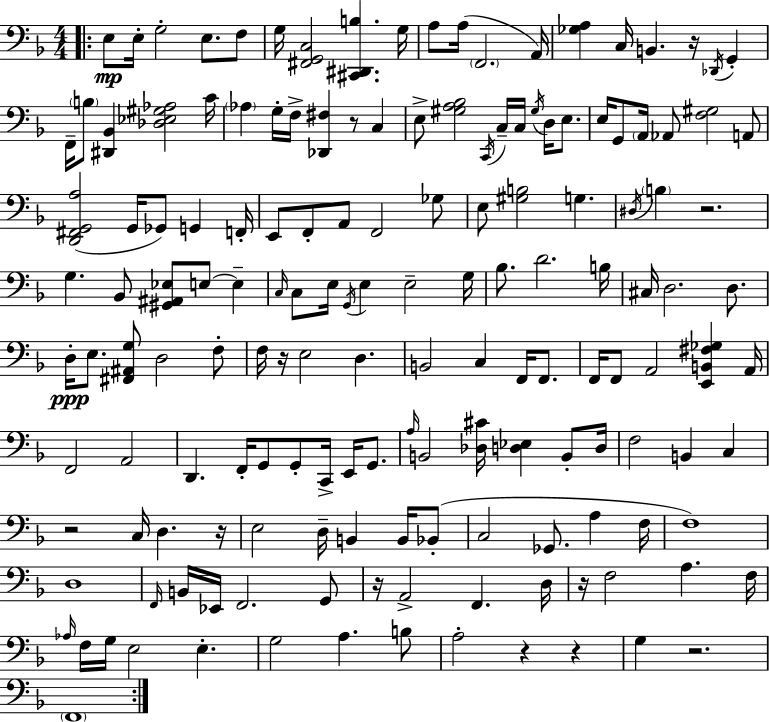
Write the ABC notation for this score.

X:1
T:
M:4/4
L:1/8
K:F clef=bass
|: !mp!E, .E,/2 .G,4 E,3/2 F, | G,/2 [^F,,G,,C,]4 [^C,,^D,,=B,]3 G,/2 | A, (A,/2 F,,6 A,,/2) | [_G,A,]2 C,/2 =B,,3 z/2 {/_D,,/2} .=G,,2 |
!tenuto!F,,/2 =B, [^D,,_B,,]2 [_D,_E,^G,_A,]4 C/2 | _A,2 .G,/2 !accent!F,/2 [_D,,^F,]2 z C,2 | !accent!E, [^G,A,B,]4 {/C,,/2} !tenuto!C,/2 C,/2 {/^G,/2} D,/2 E,3/2 | E,/2 G,, A,,/2 _A,, [F,^G,]4 =A,, |
([D,,^F,,G,,A,]4 G,,/2 _G,,) =G,,2 .=F,,/2 | E,, .F,, A,, F,,4 _G, | E, [^G,=B,]4 =G,3 | {/^D,/2} =B,2 z6 |
G,3 B,, [^G,,^A,,_E,] =E,- !tenuto!=E,2 | {C,/2} C, E,/2 {/G,,/2} E,2 !tenuto!E,4 G,/2 | B,3/2 D6 =B,/2 | ^C,/2 D,6 D,3/2 |
!ppp!.D,/2 E,3/2 [^F,,^A,,G,] D,4 .=F, | F,/2 z/2 E,4 D,3 | =B,,4 C,2 F,,/2 F,,3/2 | F,,/2 F,, A,,4 [E,,=B,,^F,_G,]2 A,,/2 |
F,,4 A,,4 | D,,3 .F,,/2 G,, .G,, !accent!C,,/2 E,,/2 G,,3/2 | {A,/2} =B,,4 [_D,^C]/2 [=D,_E,]2 .=B,, =D,/2 | F,4 =B,,2 C,2 |
z4 C,/2 D,3 z/2 | E,4 !tenuto!D,/2 =B,,2 =B,,/2 (._B,, | C,4 _G,,3/2 A,2 F,/2 | F,8) |
D,8 | {F,,/2} =B,,/2 _E,,/2 F,,6 G,, | z/2 !accent!A,,4 F,,3 D,/2 | z/2 F,4 A,3 F,/2 |
{_A,/2} F,/2 G,/2 E,4 .E,3 | G,4 A,3 =B, | .A,4 z2 z2 | G,2 z6 |
F,,8 :|